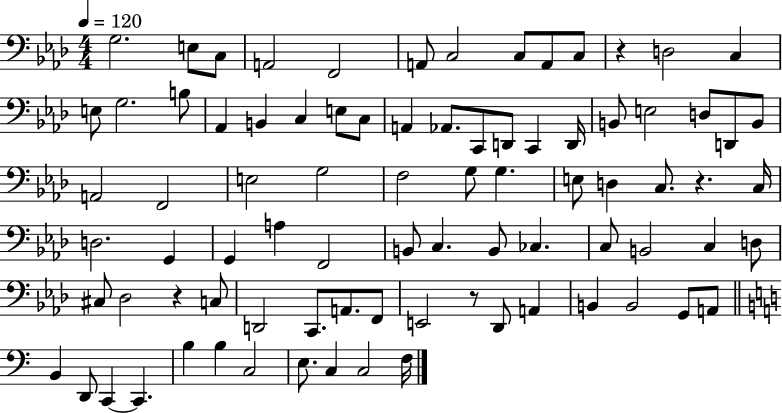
{
  \clef bass
  \numericTimeSignature
  \time 4/4
  \key aes \major
  \tempo 4 = 120
  g2. e8 c8 | a,2 f,2 | a,8 c2 c8 a,8 c8 | r4 d2 c4 | \break e8 g2. b8 | aes,4 b,4 c4 e8 c8 | a,4 aes,8. c,8 d,8 c,4 d,16 | b,8 e2 d8 d,8 b,8 | \break a,2 f,2 | e2 g2 | f2 g8 g4. | e8 d4 c8. r4. c16 | \break d2. g,4 | g,4 a4 f,2 | b,8 c4. b,8 ces4. | c8 b,2 c4 d8 | \break cis8 des2 r4 c8 | d,2 c,8. a,8. f,8 | e,2 r8 des,8 a,4 | b,4 b,2 g,8 a,8 | \break \bar "||" \break \key c \major b,4 d,8 c,4~ c,4. | b4 b4 c2 | e8. c4 c2 f16 | \bar "|."
}